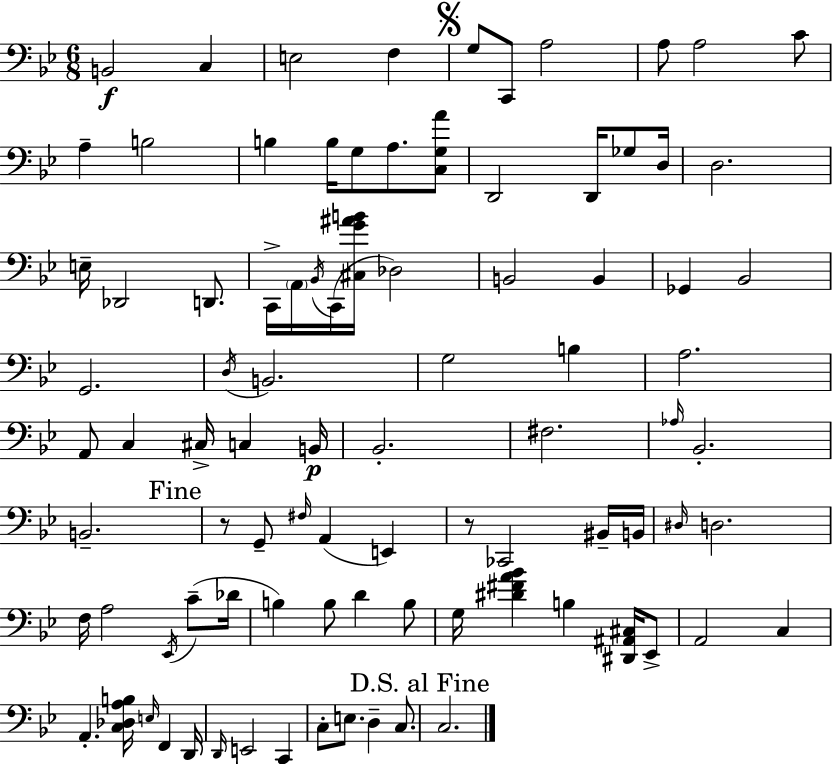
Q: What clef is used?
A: bass